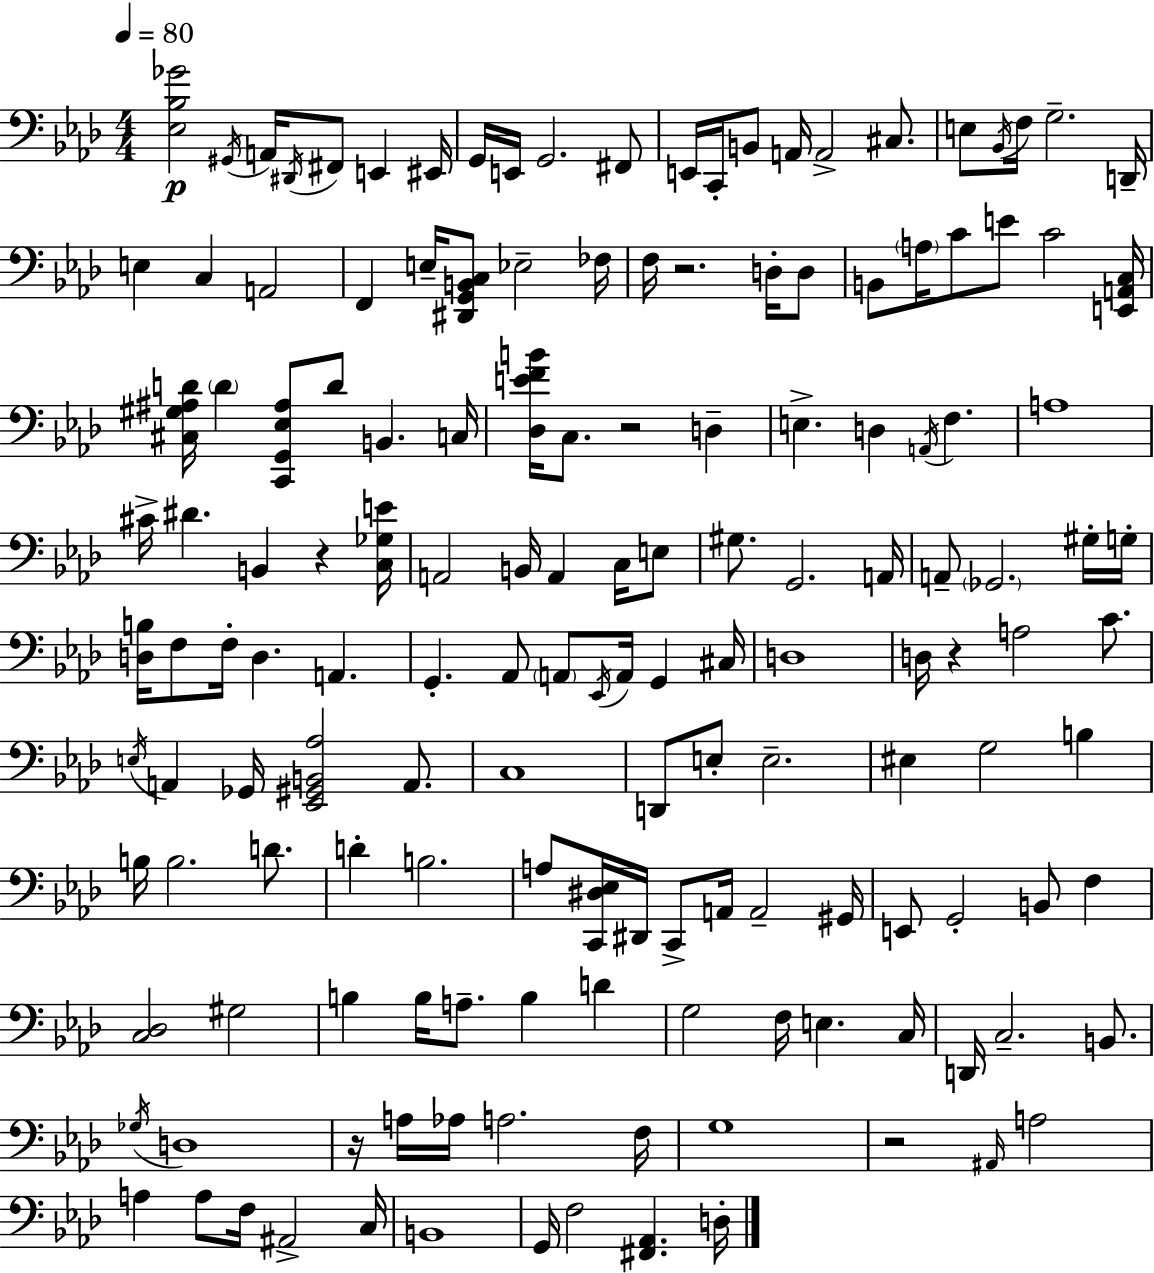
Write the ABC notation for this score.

X:1
T:
M:4/4
L:1/8
Q:1/4=80
K:Fm clef=bass
!p![E,B,_G]4 {/^G,,/2} =A,,/2 {/^D,,/2} ^F,, =E,,2 ^E,,/2 | G,,/2 =E,,/2 G,,6 ^F,, | =E,,/2 .C,,/2 =B,, =A,,/2 !accent!=A,,4 ^C,3/2 | =E, {/B,,/2} F,/2 !tenuto!G,6 !tenuto!=D,,/2 |
=E,2 C,2 =A,,4 | F,,2 !tenuto!=E,/2 [^D,,G,,=B,,C,] !tenuto!_E,4 _F,/2 | F,/2 z6 .=D,/2 =D, | =B,, =A,/2 C =E C4 [=E,,=A,,C,]/2 |
[^C,^G,^A,=D]/2 =D2 [=C,,=G,,E,^A,] =D =B,,3 =C,/2 | [D,=EF=B]/2 C,3/2 z4 !tenuto!=D,2 | !accent!=E,3 =D,2 {/=A,,/2} F,3 | =A,8 |
!accent!^C/2 ^D3 =B,,2 z2 [=C,_G,=E]/2 | =A,,4 =B,,/2 =A,,2 C,/2 =E, | ^G,3/2 =G,,6 =A,,/2 | !tenuto!=A,, _G,,6 .^G,/2 .=G,/2 |
[=D,=B,]/2 F, .F,/2 =D,3 =A,,3 | .G,,3 A,, =A,, {/E,,/2} =A,,/2 G,,2 ^C,/2 | =D,8 | =D,/2 z2 =A,4 C3/2 |
{/=E,/2} =A,,2 _G,,/2 [_E,,^G,,=B,,_A,]4 =A,,3/2 | C,8 | =D,, .=E, !tenuto!=E,6 | ^E,2 G,4 =B,2 |
=B,/2 =B,6 =D3/2 | .=D2 =B,6 | =A, [C,,^D,E,]/2 ^D,,/2 !accent!C,, =A,,/2 !tenuto!=A,,4 ^G,,/2 | =E,, .G,,4 =B,, F,2 |
[C,D,]4 ^G,4 | =B,2 =B,/2 !tenuto!=A,3/2 =B,2 =D2 | G,4 F,/2 =E,3 C,/2 | =D,,/2 !tenuto!C,6 =B,,3/2 |
{/_G,/2} =D,8 | z/2 =A,/2 _A,/2 =A,6 F,/2 | G,8 | z4 {^A,,/2} =A,4 |
=A,2 =A, F,/2 !accent!^A,,4 C,/2 | =B,,8 | G,,/2 F,4 [^F,,A,,]3 .=D,/2 |]